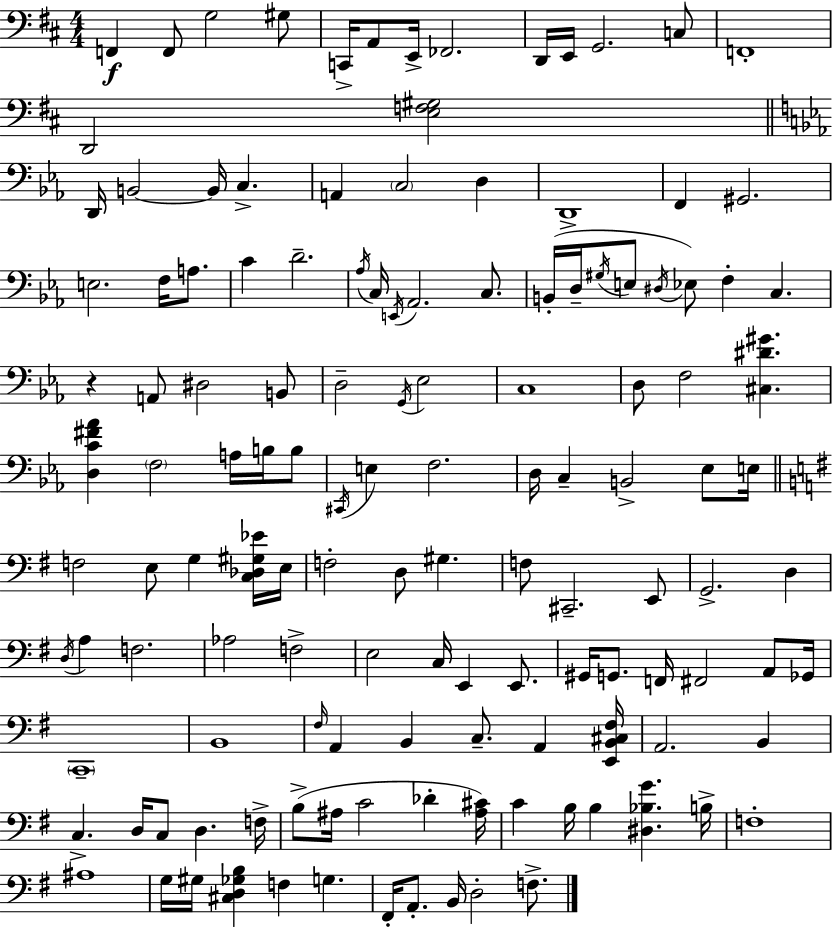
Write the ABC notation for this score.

X:1
T:
M:4/4
L:1/8
K:D clef=bass
!f!=F,,2 =F,, G,4 ^G, | !accent!=C,,/2 A,, !accent!E,,/2 _F,,6 | D,,/2 E,,/2 G,,6 =C, | .=F,,8 |
D,,4 [E,=F,^G,]4 ||
K:Eb clef=bass
D,,/2 =B,,4- =B,,/2 !accent!C,3 | =A,,2 C,4 D,2 | !accent!D,,8 | F,,2 ^G,,6 |
=E,6 F,/2 =A,3/2 | C2 !tenuto!D6 | {/A,/2} C,/2 {/=E,,/2} A,,6 C,3/2 | (.=B,,/2 !tenuto!D,/2 {/^G,/2} =E, {/^D,/2} _E,) .F,2 C,3 |
z2 =A,, ^D,4 =B,, | !tenuto!D,4 {/G,,/2} E,4 | C,8 | D, F,4 [^C,^D^G]3 |
[D,C^FA]2 =F,4 =A,/2 =B,/2 =B, | {/^C,,/2} =E,2 F,6 | D,/2 !tenuto!C,2 !accent!=B,,4 E, =E,/2 ||
K:G clef=bass
=F,4 E, G,2 [C,_D,^G,_E]/2 =E,/2 | .=F,4 D, ^G,3 | =F, !tenuto!^C,,6 E,, | !accent!G,,6 D,2 |
{/D,/2} A,2 =F,6 | _A,4 !accent!=F,4 | E,4 C,/2 E,,2 E,,3/2 | ^G,,/2 =G,,3/2 =F,,/2 ^F,,4 A,, _G,,/2 |
!tenuto!C,,8 | B,,8 | {F,/2} A,,2 B,,2 !tenuto!C,3/2 A,,2 [E,,B,,^C,F,]/2 | A,,6 B,,2 |
!accent!C,3 D,/2 C, D,3 !accent!=F,/2 | (!accent!B, ^A,/2 C4 ._D2 [^A,^C]/2) | C2 B,/2 B,2 [^D,_B,G]3 !accent!=B,/2 | .=F,8 |
^A,8 | G,/2 ^G,/2 [^C,D,_G,B,]2 =F,2 =G,3 | .F,,/2 .A,,3/2 B,,/2 .D,4 !accent!=F,3/2 |]